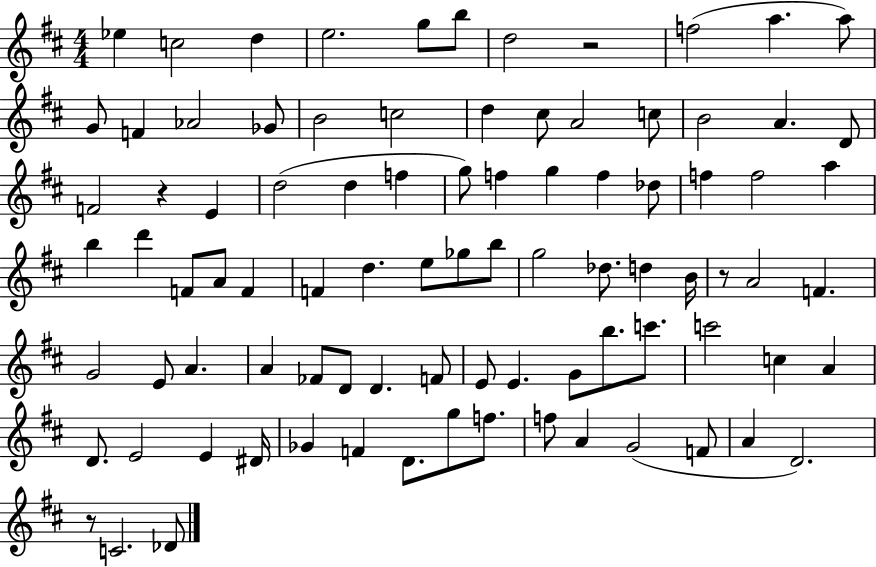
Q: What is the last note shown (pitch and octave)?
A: Db4